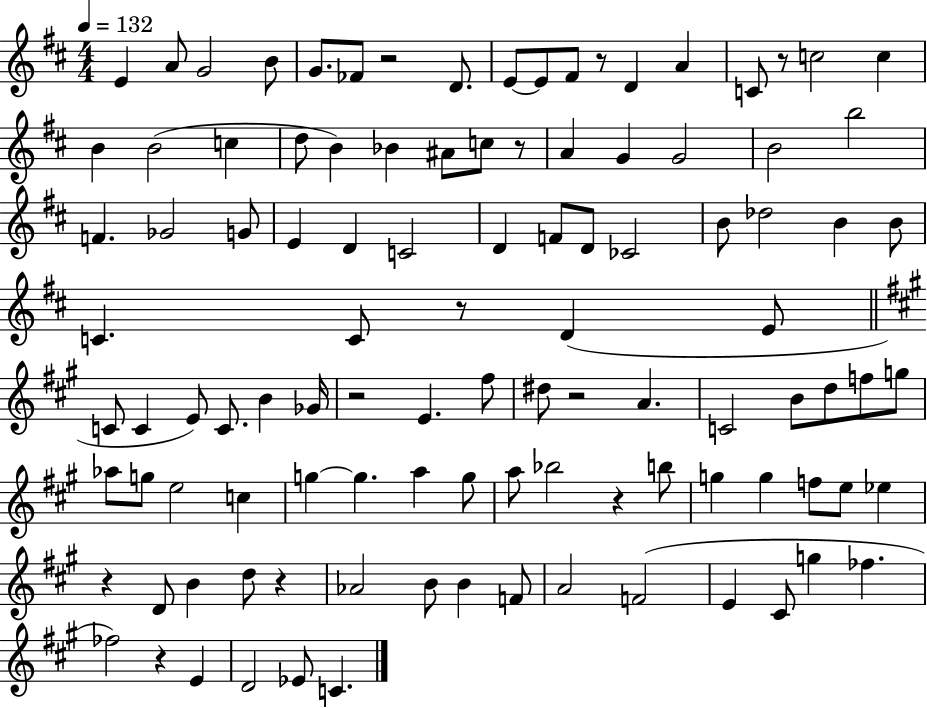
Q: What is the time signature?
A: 4/4